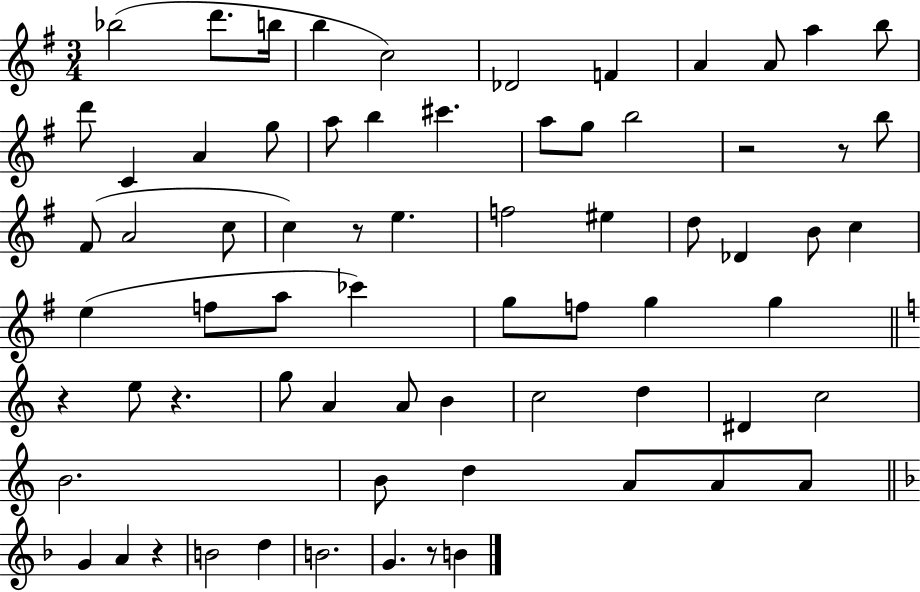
{
  \clef treble
  \numericTimeSignature
  \time 3/4
  \key g \major
  bes''2( d'''8. b''16 | b''4 c''2) | des'2 f'4 | a'4 a'8 a''4 b''8 | \break d'''8 c'4 a'4 g''8 | a''8 b''4 cis'''4. | a''8 g''8 b''2 | r2 r8 b''8 | \break fis'8( a'2 c''8 | c''4) r8 e''4. | f''2 eis''4 | d''8 des'4 b'8 c''4 | \break e''4( f''8 a''8 ces'''4) | g''8 f''8 g''4 g''4 | \bar "||" \break \key c \major r4 e''8 r4. | g''8 a'4 a'8 b'4 | c''2 d''4 | dis'4 c''2 | \break b'2. | b'8 d''4 a'8 a'8 a'8 | \bar "||" \break \key f \major g'4 a'4 r4 | b'2 d''4 | b'2. | g'4. r8 b'4 | \break \bar "|."
}